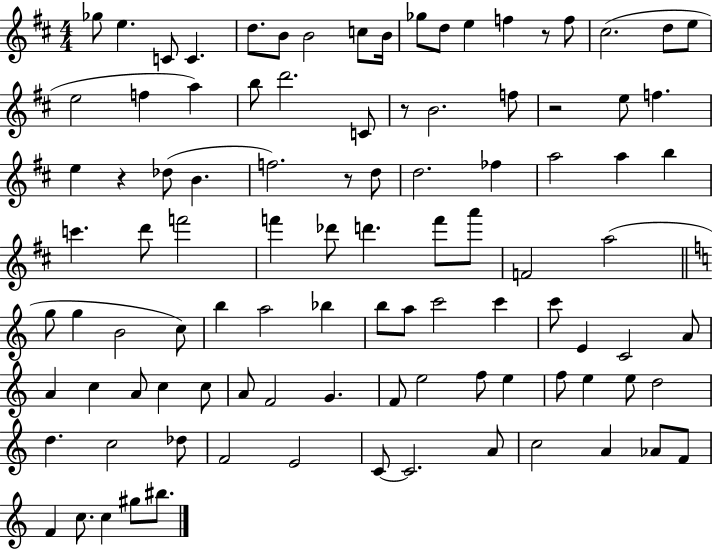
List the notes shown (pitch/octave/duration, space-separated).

Gb5/e E5/q. C4/e C4/q. D5/e. B4/e B4/h C5/e B4/s Gb5/e D5/e E5/q F5/q R/e F5/e C#5/h. D5/e E5/e E5/h F5/q A5/q B5/e D6/h. C4/e R/e B4/h. F5/e R/h E5/e F5/q. E5/q R/q Db5/e B4/q. F5/h. R/e D5/e D5/h. Fb5/q A5/h A5/q B5/q C6/q. D6/e F6/h F6/q Db6/e D6/q. F6/e A6/e F4/h A5/h G5/e G5/q B4/h C5/e B5/q A5/h Bb5/q B5/e A5/e C6/h C6/q C6/e E4/q C4/h A4/e A4/q C5/q A4/e C5/q C5/e A4/e F4/h G4/q. F4/e E5/h F5/e E5/q F5/e E5/q E5/e D5/h D5/q. C5/h Db5/e F4/h E4/h C4/e C4/h. A4/e C5/h A4/q Ab4/e F4/e F4/q C5/e. C5/q G#5/e B#5/e.